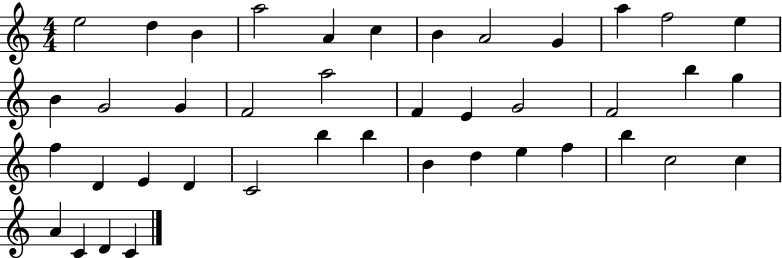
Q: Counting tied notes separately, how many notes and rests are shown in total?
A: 41